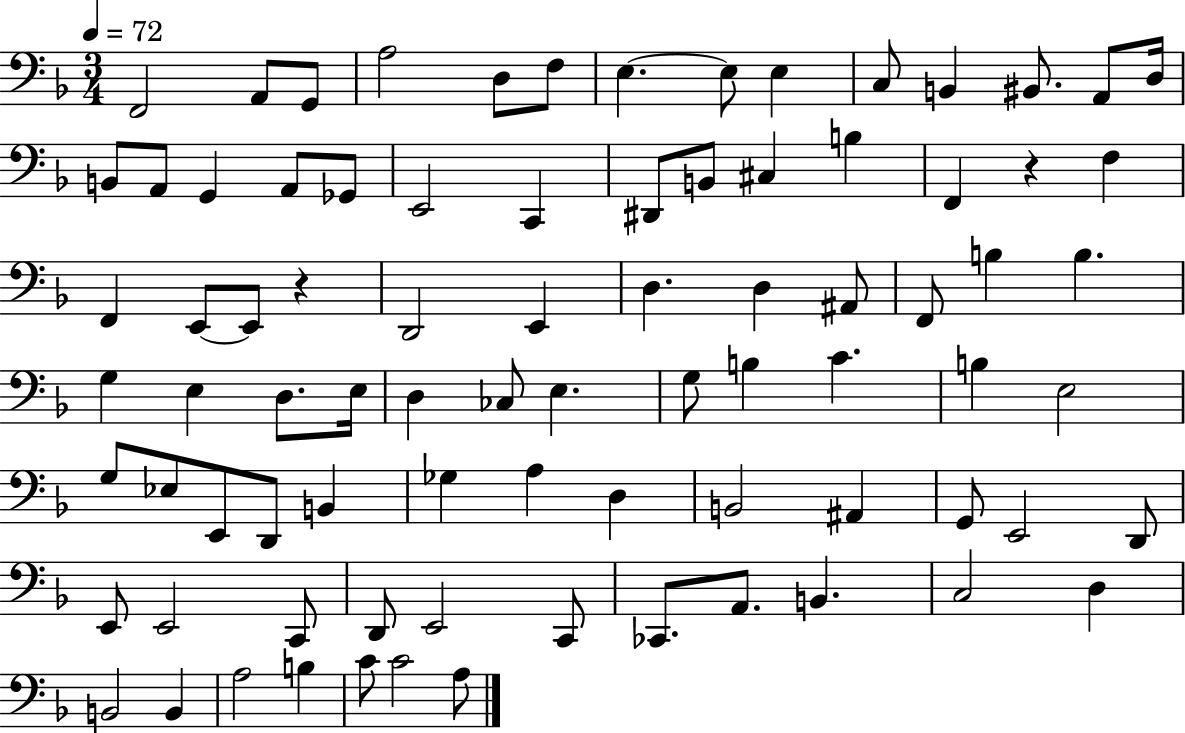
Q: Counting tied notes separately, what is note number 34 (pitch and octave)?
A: D3